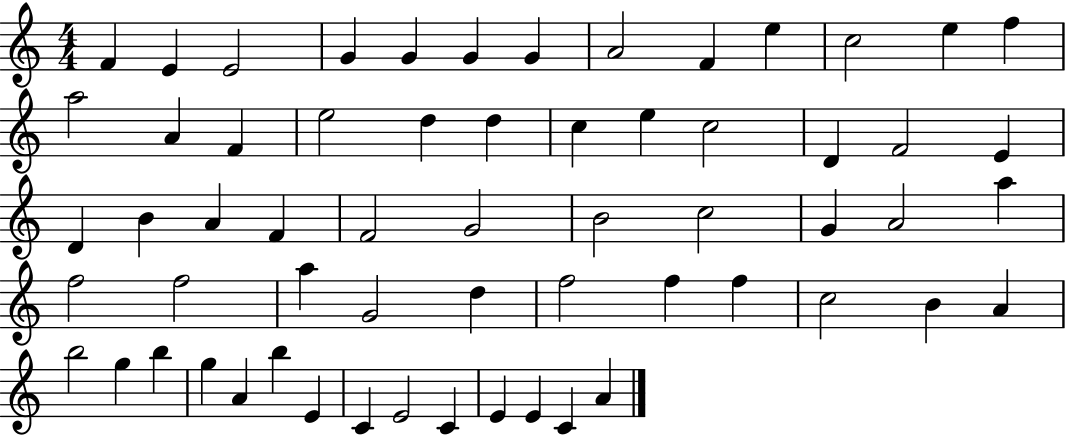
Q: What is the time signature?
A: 4/4